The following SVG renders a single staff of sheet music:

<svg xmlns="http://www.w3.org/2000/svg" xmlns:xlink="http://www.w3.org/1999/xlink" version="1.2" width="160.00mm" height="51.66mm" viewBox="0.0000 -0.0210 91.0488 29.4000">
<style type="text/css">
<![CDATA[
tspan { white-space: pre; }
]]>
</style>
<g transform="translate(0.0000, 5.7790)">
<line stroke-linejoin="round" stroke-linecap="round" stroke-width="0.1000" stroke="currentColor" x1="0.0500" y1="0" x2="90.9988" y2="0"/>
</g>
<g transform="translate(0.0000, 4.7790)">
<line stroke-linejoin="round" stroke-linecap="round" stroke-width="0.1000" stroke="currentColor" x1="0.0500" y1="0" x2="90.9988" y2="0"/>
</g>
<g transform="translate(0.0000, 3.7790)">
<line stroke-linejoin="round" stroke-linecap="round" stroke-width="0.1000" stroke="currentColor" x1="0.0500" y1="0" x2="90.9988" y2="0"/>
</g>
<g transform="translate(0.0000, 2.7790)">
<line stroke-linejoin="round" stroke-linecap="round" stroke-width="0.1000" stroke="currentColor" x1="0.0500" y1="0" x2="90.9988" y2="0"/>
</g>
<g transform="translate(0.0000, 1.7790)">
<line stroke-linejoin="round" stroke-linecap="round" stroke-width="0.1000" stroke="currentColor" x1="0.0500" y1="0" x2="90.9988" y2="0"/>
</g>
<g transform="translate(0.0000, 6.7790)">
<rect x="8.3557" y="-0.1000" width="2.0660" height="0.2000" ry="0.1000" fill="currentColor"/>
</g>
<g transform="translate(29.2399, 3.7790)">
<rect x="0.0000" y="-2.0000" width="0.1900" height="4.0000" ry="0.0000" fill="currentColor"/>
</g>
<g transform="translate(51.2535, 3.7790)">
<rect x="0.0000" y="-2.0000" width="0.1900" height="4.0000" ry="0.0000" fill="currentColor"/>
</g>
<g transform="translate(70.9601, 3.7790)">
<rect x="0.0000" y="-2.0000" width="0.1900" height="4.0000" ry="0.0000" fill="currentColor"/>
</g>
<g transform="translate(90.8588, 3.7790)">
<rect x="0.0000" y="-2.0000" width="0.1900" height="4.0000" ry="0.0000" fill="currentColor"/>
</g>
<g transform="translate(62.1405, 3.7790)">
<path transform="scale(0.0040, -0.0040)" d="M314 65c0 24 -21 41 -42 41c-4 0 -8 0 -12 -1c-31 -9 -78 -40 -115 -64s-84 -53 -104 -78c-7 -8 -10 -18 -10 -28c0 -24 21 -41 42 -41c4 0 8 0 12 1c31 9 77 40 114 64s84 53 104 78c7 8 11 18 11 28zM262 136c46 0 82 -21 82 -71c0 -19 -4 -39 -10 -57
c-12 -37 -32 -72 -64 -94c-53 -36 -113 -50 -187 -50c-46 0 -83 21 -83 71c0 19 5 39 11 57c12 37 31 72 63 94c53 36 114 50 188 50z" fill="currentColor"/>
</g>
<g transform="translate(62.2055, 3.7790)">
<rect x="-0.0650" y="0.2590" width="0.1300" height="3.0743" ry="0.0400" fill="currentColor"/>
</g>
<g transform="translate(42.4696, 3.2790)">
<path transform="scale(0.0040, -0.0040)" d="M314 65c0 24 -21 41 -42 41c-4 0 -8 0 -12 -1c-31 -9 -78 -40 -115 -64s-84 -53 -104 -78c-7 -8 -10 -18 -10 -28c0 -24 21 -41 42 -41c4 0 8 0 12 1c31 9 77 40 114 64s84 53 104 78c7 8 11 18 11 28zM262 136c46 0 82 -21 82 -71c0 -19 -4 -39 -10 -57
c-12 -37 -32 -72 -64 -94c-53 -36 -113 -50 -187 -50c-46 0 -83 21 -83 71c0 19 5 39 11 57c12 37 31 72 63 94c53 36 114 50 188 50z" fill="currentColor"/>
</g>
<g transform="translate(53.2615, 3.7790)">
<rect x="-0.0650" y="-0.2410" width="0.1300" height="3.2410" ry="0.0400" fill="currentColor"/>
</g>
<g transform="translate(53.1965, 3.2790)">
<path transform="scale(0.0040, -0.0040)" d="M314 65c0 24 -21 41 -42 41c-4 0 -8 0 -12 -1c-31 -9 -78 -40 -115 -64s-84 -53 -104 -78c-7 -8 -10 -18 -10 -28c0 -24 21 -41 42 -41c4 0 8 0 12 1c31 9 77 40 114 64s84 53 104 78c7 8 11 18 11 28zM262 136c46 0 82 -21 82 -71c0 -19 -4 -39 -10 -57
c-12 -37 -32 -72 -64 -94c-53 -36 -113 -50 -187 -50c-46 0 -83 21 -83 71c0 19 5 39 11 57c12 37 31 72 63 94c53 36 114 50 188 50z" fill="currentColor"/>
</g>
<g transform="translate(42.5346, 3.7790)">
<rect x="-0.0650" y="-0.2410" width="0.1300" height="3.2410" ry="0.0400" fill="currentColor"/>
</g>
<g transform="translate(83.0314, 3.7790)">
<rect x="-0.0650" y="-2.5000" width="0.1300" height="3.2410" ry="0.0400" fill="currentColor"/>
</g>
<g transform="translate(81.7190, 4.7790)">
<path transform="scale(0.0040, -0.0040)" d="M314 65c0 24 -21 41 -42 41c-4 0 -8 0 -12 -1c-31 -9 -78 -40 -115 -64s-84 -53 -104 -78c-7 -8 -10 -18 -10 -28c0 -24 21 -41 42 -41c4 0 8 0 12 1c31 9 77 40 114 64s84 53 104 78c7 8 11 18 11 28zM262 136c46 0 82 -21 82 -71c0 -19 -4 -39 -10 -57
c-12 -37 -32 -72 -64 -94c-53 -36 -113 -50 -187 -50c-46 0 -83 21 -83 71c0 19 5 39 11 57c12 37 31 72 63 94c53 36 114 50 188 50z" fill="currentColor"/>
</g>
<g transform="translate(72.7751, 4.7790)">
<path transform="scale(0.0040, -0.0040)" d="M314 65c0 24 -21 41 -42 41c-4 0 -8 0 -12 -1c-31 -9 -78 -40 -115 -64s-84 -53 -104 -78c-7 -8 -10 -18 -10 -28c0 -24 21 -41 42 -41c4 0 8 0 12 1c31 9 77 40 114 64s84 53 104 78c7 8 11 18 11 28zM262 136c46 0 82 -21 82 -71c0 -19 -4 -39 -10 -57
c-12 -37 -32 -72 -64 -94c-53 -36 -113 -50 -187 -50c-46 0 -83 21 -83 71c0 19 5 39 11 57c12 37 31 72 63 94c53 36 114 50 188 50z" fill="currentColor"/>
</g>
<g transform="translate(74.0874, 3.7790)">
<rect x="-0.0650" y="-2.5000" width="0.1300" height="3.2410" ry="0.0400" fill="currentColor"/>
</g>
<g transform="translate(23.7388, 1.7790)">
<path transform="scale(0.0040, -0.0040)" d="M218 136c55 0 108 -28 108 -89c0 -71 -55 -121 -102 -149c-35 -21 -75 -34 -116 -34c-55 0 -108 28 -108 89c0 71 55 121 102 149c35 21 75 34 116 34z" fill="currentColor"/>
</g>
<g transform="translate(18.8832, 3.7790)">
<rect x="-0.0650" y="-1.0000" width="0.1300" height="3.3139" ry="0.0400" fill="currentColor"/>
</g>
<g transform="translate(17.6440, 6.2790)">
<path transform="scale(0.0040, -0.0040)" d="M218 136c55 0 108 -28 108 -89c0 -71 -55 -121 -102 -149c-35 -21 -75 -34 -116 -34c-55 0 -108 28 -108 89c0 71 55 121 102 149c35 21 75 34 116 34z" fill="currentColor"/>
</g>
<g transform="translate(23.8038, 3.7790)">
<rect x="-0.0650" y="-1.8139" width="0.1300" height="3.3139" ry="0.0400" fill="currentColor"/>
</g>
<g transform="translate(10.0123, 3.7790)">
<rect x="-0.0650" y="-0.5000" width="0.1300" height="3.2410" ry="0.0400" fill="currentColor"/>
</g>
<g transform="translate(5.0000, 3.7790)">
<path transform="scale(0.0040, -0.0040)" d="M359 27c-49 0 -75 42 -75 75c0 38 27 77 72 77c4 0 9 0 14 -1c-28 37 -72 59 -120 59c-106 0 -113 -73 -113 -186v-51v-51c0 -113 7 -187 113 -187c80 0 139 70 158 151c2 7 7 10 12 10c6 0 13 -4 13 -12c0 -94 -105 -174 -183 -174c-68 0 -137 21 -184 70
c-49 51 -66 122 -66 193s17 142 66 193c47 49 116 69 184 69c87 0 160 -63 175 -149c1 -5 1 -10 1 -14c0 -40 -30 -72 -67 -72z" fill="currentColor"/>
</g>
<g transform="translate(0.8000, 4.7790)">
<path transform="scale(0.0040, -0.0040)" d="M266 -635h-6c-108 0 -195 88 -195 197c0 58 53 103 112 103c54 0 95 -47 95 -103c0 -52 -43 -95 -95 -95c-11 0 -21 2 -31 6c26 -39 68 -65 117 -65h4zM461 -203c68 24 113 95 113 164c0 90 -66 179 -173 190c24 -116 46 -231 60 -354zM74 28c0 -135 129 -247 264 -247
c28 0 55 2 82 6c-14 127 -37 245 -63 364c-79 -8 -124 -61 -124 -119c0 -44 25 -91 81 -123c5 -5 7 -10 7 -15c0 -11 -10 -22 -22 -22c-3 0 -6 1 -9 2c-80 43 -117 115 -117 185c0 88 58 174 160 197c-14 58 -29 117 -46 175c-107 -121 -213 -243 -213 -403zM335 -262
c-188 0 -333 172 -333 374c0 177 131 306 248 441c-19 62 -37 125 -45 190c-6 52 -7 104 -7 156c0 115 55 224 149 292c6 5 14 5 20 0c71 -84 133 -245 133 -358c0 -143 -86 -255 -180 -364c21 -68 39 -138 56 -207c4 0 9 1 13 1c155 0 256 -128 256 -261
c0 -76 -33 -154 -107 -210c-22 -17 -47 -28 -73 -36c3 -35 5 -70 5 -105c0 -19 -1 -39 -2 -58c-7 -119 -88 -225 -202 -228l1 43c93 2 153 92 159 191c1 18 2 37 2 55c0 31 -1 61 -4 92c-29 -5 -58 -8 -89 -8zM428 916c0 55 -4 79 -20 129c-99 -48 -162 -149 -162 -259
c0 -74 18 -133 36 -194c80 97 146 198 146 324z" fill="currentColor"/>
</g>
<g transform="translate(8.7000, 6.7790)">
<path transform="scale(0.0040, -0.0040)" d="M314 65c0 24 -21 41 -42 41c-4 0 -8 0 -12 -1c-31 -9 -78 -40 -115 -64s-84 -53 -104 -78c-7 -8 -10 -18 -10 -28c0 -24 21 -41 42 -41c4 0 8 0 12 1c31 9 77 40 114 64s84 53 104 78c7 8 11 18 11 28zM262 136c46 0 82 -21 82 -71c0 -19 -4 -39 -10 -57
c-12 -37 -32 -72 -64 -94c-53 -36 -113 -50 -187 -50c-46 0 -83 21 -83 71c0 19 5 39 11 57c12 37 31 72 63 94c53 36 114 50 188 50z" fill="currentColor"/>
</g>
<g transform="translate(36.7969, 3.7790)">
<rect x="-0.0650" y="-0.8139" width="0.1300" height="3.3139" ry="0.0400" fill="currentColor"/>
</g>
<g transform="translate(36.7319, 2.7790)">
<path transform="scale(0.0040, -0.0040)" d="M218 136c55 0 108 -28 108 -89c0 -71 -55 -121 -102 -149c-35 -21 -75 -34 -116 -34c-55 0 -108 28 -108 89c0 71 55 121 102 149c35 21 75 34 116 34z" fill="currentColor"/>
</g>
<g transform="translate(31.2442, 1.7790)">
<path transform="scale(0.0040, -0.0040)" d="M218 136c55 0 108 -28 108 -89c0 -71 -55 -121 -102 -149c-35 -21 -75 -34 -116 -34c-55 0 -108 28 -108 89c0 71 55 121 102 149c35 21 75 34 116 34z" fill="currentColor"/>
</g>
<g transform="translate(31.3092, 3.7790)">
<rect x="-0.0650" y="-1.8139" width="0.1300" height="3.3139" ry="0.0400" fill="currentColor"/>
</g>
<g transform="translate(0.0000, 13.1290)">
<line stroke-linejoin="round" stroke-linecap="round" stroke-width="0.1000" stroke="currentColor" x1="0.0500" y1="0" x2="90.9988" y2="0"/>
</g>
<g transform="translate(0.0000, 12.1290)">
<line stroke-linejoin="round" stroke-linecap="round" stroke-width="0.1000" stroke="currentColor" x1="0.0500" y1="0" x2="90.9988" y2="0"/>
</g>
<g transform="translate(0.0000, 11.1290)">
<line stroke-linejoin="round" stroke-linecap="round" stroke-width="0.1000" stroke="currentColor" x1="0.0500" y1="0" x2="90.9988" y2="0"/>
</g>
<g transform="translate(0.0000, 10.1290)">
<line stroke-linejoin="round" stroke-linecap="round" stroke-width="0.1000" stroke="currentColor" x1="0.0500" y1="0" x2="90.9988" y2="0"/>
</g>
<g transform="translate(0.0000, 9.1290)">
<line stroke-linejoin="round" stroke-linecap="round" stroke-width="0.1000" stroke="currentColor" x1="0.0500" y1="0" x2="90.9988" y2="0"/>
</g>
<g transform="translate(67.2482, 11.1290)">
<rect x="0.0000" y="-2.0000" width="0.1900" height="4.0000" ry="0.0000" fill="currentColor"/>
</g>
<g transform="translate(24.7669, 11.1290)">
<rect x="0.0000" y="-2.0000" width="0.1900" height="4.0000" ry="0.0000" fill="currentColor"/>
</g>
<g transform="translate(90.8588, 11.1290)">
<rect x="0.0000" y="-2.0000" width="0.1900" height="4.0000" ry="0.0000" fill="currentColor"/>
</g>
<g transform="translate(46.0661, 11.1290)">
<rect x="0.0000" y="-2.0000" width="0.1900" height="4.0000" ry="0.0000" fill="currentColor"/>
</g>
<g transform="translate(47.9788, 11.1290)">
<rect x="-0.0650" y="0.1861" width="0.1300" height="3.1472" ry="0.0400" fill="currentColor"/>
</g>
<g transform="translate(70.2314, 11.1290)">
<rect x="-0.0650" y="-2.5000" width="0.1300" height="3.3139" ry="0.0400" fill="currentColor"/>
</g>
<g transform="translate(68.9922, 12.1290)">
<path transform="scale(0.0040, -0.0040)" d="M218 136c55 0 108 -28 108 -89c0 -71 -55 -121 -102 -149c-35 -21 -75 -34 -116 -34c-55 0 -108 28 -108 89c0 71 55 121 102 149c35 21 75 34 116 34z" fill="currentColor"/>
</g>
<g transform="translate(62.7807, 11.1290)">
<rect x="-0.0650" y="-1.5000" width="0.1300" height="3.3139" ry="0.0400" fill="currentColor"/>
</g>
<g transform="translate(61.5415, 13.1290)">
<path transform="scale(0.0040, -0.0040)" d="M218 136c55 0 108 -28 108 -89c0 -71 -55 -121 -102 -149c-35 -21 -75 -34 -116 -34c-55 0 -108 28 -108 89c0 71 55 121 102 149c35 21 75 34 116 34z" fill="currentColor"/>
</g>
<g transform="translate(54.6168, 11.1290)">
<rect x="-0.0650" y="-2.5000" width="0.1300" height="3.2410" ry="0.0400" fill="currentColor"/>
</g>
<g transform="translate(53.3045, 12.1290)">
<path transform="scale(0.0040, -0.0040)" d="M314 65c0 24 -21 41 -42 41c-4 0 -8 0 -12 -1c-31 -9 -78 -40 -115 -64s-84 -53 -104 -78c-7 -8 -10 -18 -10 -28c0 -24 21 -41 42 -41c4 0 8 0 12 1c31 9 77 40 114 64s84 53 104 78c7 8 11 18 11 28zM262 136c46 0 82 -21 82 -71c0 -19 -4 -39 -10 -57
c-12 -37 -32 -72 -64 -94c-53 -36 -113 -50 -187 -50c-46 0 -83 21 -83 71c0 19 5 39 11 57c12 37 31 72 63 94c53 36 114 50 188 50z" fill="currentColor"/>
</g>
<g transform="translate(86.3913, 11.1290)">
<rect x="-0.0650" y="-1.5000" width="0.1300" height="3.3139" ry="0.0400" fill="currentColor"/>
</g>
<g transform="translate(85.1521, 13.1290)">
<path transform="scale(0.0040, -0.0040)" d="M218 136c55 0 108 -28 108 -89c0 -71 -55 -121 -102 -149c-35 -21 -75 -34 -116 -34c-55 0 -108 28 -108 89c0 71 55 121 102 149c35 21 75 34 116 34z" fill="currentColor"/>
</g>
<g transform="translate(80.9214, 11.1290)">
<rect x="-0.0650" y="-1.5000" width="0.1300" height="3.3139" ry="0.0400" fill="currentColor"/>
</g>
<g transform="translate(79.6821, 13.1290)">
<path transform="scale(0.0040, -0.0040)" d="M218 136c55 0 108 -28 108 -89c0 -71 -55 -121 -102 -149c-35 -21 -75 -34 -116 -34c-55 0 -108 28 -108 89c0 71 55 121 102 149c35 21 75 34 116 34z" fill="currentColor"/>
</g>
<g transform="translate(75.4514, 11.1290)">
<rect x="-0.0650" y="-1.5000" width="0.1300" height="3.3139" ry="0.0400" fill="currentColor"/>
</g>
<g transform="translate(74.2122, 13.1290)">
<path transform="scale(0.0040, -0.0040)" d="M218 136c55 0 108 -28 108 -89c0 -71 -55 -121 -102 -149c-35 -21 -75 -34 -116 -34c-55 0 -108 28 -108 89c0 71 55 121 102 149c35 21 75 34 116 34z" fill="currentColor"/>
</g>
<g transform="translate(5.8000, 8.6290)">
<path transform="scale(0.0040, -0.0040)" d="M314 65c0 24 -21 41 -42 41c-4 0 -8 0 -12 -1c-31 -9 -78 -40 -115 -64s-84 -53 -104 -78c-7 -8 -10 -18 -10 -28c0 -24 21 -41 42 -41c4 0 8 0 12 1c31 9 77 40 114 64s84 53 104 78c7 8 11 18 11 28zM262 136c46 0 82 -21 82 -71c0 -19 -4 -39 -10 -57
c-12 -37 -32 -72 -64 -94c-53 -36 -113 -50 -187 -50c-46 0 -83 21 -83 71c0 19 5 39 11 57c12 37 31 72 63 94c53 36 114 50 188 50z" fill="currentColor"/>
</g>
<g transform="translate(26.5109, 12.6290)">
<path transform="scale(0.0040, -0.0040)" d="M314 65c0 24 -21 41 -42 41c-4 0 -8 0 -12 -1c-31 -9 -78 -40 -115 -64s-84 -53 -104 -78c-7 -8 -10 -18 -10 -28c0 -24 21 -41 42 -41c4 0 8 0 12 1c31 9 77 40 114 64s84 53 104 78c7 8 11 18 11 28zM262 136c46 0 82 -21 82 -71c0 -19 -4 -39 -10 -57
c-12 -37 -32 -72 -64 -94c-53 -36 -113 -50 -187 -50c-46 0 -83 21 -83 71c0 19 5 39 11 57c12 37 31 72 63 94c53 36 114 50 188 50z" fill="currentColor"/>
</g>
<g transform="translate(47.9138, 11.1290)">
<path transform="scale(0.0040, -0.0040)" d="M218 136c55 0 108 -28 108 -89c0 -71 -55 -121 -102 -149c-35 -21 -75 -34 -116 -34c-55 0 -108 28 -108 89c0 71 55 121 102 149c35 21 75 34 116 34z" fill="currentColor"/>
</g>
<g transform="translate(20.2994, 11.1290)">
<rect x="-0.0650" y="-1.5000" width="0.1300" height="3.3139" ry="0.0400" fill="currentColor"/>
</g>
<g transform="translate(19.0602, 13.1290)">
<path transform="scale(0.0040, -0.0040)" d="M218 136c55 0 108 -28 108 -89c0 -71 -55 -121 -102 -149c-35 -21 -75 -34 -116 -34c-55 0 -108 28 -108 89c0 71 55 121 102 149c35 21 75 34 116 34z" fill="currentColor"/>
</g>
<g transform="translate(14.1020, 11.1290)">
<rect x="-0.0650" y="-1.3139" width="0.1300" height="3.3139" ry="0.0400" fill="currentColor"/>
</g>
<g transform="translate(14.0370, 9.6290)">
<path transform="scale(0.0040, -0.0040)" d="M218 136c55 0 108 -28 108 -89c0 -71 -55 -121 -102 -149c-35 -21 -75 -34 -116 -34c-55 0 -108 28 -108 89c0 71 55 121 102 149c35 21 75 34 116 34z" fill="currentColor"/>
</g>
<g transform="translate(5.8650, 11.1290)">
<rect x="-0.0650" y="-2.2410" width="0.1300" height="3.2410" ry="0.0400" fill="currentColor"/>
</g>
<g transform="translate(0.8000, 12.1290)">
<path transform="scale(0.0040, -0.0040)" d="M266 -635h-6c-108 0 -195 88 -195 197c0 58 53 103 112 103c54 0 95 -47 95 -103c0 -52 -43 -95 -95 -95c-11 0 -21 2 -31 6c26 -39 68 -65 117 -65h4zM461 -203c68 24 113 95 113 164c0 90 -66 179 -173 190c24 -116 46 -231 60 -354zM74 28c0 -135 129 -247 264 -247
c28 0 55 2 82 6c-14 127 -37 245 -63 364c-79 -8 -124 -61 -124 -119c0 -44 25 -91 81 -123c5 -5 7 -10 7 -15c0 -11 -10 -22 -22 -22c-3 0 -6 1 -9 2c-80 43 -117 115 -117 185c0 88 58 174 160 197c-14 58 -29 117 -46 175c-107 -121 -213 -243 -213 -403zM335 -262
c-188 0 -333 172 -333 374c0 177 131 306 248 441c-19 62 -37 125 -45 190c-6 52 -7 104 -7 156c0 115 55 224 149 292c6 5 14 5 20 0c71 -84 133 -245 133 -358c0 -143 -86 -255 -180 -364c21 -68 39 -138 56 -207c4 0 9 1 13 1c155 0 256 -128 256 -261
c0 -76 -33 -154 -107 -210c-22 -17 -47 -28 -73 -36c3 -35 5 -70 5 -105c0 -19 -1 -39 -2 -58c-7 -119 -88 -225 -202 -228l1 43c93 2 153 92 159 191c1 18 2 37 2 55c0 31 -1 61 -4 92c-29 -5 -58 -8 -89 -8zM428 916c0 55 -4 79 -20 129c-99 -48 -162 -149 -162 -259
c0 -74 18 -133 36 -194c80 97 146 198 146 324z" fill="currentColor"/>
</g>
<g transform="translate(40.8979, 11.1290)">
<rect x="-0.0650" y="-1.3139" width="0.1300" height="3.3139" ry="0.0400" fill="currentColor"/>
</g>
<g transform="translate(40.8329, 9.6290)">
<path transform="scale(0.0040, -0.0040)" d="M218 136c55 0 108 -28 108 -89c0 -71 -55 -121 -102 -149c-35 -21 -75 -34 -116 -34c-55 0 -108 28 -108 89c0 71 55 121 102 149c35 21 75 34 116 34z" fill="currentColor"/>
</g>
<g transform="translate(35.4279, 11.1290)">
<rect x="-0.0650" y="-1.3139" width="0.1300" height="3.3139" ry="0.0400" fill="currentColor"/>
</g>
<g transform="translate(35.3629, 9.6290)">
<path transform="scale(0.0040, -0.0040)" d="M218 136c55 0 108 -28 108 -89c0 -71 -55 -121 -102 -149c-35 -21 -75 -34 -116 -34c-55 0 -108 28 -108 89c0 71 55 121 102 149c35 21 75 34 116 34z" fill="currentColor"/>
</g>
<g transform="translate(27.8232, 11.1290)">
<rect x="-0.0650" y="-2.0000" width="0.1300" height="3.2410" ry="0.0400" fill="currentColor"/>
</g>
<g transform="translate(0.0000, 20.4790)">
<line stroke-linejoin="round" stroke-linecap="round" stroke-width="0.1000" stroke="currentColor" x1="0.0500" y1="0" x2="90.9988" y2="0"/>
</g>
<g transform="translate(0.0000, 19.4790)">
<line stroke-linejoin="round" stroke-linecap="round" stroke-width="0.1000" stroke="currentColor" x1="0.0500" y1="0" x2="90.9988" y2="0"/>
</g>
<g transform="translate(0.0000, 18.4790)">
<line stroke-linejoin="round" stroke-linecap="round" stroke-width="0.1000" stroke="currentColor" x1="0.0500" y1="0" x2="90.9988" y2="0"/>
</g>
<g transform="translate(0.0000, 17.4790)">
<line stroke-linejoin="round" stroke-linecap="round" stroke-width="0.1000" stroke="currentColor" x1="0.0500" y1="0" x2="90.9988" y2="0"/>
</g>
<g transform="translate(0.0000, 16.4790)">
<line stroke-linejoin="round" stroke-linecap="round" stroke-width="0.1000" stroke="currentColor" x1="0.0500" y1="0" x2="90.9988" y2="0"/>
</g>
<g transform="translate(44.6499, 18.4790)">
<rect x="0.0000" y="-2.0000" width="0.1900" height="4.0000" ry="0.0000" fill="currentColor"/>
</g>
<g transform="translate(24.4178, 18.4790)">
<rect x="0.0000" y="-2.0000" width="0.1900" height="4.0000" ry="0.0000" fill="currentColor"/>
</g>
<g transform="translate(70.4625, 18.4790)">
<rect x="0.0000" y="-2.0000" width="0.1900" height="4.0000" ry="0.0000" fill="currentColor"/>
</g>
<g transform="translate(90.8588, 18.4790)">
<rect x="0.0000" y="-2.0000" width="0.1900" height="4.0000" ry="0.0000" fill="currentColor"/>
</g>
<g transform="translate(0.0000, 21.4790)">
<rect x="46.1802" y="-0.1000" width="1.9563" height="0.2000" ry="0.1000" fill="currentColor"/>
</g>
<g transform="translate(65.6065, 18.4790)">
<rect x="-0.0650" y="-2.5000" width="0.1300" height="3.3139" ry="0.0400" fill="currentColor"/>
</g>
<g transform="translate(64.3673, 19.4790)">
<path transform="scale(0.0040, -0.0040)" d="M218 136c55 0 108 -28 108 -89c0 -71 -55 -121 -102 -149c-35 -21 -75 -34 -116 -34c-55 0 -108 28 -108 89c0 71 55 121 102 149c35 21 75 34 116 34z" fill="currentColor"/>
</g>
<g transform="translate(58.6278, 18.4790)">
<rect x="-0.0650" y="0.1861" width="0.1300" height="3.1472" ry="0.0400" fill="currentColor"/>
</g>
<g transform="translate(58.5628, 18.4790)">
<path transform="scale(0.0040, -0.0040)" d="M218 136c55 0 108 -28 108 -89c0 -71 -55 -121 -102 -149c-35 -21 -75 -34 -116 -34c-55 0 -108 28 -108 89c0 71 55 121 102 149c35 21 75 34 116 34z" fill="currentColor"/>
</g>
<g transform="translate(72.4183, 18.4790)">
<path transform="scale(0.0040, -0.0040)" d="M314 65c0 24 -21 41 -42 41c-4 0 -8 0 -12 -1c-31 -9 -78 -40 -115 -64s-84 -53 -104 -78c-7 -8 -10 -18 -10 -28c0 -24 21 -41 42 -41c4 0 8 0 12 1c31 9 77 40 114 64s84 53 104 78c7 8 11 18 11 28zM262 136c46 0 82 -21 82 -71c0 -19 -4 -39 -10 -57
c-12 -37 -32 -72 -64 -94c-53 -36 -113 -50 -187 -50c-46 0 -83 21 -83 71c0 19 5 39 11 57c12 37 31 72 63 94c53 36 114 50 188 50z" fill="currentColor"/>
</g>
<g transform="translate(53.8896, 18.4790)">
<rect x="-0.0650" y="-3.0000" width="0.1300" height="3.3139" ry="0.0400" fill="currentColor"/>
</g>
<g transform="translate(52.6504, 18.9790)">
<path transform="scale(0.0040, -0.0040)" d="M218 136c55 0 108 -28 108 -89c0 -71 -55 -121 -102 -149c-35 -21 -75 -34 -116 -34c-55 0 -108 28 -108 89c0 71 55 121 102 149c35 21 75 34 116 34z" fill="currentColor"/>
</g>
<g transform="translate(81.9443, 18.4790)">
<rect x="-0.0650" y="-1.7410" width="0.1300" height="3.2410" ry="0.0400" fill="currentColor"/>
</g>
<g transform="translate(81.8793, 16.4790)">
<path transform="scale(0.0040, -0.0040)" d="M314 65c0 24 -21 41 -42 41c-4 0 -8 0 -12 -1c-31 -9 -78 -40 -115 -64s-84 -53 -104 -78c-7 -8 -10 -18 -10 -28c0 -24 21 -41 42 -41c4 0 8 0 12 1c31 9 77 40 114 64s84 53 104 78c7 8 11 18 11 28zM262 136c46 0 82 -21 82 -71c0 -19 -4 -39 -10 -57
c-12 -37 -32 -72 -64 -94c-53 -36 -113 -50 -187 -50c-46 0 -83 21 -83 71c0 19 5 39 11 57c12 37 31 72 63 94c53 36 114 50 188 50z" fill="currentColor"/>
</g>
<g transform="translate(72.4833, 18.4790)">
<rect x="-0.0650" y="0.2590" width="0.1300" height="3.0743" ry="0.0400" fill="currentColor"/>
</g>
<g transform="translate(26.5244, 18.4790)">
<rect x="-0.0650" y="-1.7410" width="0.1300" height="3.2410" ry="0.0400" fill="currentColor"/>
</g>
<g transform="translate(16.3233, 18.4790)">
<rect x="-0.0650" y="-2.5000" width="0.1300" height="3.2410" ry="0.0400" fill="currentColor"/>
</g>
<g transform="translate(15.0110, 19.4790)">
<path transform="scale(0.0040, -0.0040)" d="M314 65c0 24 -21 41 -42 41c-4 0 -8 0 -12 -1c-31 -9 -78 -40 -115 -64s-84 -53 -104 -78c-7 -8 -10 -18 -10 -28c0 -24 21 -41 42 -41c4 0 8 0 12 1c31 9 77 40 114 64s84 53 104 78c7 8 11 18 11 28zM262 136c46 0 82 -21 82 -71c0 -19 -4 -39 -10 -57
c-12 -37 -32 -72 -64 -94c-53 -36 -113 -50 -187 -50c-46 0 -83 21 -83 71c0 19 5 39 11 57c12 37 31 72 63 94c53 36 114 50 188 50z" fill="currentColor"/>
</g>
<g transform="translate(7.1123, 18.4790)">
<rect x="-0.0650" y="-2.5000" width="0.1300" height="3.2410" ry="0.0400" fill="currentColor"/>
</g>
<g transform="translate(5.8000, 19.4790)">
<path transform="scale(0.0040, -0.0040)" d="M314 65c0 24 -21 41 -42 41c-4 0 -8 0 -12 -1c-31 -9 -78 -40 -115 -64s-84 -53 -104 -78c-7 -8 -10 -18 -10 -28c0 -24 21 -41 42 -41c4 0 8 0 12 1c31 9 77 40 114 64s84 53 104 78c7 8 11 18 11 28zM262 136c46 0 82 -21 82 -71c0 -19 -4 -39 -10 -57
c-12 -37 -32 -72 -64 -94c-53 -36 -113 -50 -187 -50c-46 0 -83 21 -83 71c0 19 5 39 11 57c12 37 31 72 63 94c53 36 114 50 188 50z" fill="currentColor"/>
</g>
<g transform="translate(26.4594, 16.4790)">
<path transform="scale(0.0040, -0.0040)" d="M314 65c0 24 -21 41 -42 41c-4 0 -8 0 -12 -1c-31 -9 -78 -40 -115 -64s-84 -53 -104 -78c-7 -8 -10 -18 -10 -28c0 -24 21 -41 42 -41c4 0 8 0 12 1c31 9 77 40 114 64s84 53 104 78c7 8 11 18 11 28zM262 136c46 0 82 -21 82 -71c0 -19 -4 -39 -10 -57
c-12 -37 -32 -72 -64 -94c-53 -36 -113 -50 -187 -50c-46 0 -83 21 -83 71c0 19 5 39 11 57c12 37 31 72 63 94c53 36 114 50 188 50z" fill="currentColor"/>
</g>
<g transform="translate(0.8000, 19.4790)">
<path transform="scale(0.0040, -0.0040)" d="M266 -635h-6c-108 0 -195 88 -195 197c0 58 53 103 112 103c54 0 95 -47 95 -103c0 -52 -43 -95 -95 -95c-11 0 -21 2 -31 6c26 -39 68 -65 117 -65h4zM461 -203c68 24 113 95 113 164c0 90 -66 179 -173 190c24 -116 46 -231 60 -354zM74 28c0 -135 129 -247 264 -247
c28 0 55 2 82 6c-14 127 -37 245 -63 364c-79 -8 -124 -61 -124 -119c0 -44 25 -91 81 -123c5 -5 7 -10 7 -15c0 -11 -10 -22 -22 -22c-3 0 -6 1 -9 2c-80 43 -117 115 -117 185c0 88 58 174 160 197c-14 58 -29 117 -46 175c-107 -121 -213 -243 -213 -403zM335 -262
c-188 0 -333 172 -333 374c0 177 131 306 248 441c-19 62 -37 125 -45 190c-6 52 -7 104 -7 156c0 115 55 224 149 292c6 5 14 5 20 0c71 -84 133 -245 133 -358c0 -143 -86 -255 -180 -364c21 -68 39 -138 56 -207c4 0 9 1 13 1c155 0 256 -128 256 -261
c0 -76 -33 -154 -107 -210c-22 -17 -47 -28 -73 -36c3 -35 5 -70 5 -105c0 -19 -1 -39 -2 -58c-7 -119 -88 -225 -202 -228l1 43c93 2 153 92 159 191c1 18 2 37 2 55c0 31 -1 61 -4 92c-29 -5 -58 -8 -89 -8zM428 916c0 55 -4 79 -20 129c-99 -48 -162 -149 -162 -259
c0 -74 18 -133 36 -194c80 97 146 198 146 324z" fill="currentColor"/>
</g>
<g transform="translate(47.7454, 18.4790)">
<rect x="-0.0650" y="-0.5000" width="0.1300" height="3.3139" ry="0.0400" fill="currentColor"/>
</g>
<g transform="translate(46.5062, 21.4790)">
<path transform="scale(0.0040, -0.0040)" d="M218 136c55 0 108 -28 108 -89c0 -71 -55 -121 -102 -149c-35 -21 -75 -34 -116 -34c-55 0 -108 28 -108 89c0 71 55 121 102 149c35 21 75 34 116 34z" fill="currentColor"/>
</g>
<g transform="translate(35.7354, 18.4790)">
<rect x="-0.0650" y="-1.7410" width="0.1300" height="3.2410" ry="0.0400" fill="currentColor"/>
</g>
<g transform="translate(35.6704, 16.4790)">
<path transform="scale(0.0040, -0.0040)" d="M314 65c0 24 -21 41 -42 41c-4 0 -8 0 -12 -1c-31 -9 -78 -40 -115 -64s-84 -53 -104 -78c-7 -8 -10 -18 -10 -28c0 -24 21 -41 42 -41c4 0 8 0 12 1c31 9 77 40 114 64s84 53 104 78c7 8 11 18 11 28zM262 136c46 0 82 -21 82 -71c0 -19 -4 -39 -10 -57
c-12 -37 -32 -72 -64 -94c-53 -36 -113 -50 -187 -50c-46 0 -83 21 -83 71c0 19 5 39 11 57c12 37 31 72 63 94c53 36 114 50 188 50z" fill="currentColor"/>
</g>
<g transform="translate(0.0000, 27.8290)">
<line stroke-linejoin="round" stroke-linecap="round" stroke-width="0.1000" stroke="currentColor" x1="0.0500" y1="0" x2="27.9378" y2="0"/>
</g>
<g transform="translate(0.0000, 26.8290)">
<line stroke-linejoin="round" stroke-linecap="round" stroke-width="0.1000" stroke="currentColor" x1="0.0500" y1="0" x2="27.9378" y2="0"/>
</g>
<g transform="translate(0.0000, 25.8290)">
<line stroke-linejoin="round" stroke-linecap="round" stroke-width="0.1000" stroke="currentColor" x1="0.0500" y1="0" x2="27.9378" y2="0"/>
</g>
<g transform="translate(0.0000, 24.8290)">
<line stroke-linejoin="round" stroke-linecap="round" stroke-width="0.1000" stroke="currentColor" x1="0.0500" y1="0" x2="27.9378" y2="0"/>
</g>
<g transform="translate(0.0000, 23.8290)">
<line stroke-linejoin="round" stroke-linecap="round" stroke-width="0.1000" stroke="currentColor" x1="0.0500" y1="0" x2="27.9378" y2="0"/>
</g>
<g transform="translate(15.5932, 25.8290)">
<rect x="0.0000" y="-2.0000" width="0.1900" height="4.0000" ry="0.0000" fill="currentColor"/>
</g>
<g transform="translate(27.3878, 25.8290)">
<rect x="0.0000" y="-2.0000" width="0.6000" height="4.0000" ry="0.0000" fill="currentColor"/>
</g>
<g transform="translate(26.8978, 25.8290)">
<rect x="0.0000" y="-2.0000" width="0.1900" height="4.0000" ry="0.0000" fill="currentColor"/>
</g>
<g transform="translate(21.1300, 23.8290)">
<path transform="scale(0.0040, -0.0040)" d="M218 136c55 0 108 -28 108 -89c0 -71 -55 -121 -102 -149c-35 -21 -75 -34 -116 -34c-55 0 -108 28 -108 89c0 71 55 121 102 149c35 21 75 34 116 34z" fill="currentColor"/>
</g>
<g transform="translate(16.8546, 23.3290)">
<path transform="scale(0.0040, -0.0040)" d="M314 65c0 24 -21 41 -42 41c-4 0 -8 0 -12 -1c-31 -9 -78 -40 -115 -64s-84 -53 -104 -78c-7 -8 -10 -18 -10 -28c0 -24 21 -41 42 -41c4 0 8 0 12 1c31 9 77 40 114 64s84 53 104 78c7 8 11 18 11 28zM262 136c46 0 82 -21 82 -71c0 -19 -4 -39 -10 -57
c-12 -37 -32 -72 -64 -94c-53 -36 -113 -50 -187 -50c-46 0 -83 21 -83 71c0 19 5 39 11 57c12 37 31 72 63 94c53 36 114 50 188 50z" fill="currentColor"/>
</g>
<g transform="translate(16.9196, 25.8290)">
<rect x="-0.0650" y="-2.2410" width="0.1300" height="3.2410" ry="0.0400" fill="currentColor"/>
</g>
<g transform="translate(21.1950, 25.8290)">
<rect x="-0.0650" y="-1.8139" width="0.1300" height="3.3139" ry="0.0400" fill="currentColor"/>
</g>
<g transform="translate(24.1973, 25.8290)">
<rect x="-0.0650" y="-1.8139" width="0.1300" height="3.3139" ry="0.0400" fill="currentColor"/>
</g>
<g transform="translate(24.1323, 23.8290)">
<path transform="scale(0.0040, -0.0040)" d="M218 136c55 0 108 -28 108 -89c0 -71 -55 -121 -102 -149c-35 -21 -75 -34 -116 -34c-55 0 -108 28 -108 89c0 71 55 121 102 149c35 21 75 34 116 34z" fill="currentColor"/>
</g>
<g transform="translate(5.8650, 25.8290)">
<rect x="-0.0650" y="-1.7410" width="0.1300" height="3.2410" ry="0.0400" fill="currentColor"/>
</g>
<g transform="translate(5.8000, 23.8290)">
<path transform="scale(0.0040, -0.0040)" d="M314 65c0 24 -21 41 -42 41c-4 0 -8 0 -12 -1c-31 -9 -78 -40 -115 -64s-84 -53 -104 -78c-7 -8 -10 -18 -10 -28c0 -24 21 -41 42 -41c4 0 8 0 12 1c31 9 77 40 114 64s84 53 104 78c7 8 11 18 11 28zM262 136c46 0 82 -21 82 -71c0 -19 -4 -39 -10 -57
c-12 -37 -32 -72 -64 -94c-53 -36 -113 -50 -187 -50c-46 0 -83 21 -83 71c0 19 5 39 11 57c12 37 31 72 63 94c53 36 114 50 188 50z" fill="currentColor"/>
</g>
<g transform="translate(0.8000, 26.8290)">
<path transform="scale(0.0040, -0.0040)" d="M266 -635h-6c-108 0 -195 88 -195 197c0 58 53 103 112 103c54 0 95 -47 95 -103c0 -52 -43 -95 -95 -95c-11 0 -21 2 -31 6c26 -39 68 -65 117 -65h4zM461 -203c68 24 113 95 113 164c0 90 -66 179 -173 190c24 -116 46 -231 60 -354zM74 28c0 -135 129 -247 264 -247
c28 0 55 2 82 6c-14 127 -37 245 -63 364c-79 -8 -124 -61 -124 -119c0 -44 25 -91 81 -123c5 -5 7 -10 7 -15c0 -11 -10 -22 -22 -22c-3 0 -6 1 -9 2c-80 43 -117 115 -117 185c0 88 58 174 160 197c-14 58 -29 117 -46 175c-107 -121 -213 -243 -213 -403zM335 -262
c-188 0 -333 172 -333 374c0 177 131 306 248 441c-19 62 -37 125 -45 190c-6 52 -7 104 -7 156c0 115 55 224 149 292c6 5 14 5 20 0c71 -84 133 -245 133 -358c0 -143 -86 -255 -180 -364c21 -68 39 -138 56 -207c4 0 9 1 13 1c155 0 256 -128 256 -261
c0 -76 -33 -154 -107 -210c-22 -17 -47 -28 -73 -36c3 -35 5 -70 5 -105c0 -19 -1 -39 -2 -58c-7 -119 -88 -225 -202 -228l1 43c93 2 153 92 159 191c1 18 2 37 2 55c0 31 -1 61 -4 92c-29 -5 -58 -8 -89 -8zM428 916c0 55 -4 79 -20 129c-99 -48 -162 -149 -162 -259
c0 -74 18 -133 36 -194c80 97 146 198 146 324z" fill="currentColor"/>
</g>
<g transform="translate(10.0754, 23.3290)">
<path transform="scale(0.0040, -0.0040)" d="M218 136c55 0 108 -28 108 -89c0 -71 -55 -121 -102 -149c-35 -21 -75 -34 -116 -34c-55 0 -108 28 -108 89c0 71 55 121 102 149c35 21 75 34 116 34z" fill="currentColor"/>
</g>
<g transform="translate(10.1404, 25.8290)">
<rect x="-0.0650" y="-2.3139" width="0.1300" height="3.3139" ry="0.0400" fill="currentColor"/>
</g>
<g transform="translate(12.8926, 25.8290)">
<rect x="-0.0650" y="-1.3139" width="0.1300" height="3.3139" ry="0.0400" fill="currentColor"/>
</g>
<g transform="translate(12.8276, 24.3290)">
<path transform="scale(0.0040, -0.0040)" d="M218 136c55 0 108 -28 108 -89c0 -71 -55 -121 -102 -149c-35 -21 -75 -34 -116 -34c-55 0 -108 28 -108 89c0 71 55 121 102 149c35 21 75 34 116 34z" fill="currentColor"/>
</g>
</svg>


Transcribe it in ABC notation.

X:1
T:
M:C
L:1/8
K:C
C4 D2 f2 | f2 d2 c4 | c4 B4 | G4 G4 |
g4 e2 E2 | F4 e2 e2 | B2 G4 E2 | G2 E2 E2 E2 |
G4 G4 | f4 f4 | C2 A2 B2 G2 | B4 f4 |
f4 g2 e2 | g4 f2 f2 |]